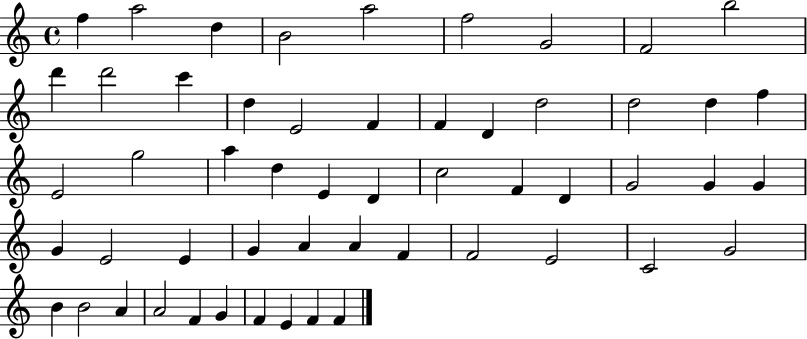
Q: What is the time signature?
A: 4/4